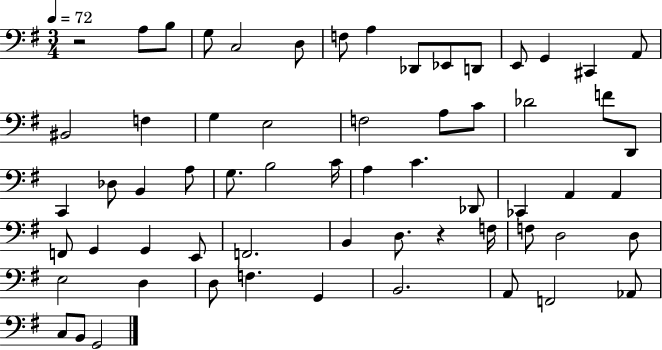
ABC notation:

X:1
T:
M:3/4
L:1/8
Q:1/4=72
K:G clef=bass
z4 A, B, | G, C,4 D, | =F, A,2 _D,, _E,, =D,, | E,, G,,2 ^C,,2 A,, |
^B,,4 =F,2 | G,2 E,4 | =F,4 A, C | _D4 =F =D,, |
C,,2 _D, B,,2 A, | G,3/2 B,4 C/2 | A,2 C3 _D,, | _C,,2 A,,2 A,,2 |
=F,, G,,2 G,,2 E,, | =F,,6 | B,,2 D,3/2 z2 =F,/2 | =F, D,4 D, |
E,4 D,2 | D, =F,3 G,,2 | B,,6 | A,, =F,,4 _A,, |
C, B,, G,,4 |]